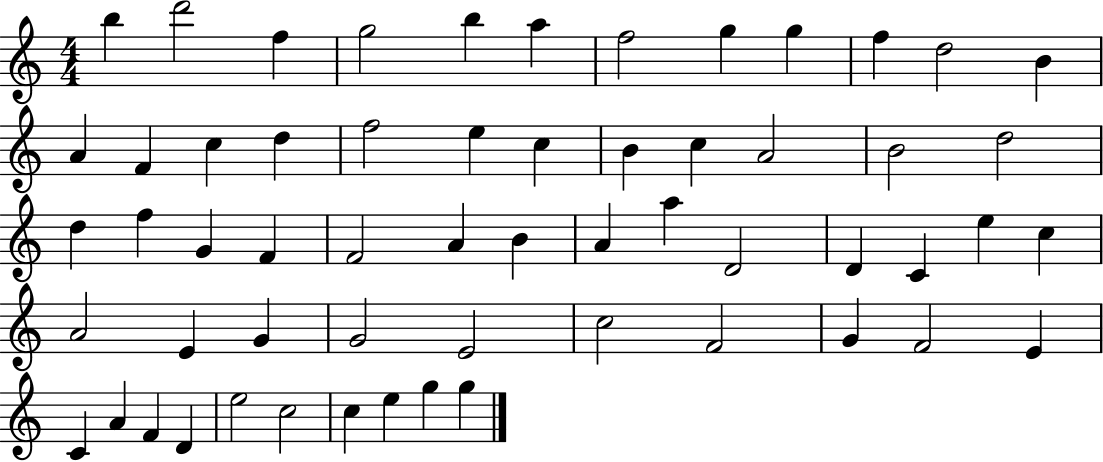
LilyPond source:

{
  \clef treble
  \numericTimeSignature
  \time 4/4
  \key c \major
  b''4 d'''2 f''4 | g''2 b''4 a''4 | f''2 g''4 g''4 | f''4 d''2 b'4 | \break a'4 f'4 c''4 d''4 | f''2 e''4 c''4 | b'4 c''4 a'2 | b'2 d''2 | \break d''4 f''4 g'4 f'4 | f'2 a'4 b'4 | a'4 a''4 d'2 | d'4 c'4 e''4 c''4 | \break a'2 e'4 g'4 | g'2 e'2 | c''2 f'2 | g'4 f'2 e'4 | \break c'4 a'4 f'4 d'4 | e''2 c''2 | c''4 e''4 g''4 g''4 | \bar "|."
}